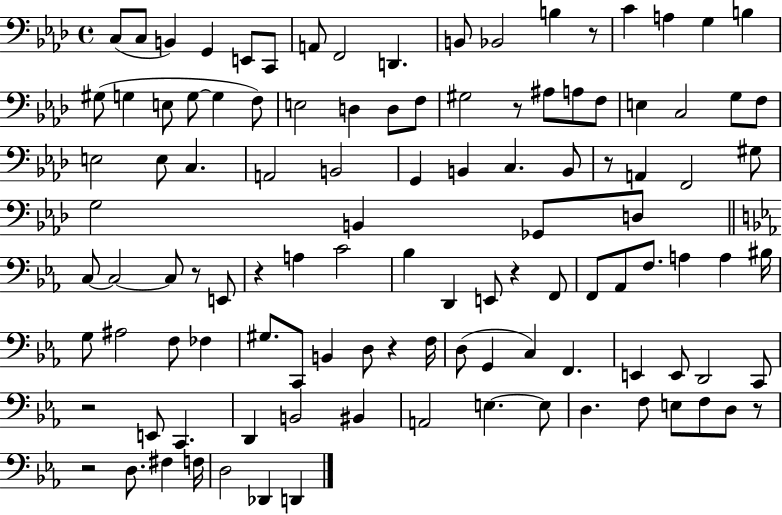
C3/e C3/e B2/q G2/q E2/e C2/e A2/e F2/h D2/q. B2/e Bb2/h B3/q R/e C4/q A3/q G3/q B3/q G#3/e G3/q E3/e G3/e G3/q F3/e E3/h D3/q D3/e F3/e G#3/h R/e A#3/e A3/e F3/e E3/q C3/h G3/e F3/e E3/h E3/e C3/q. A2/h B2/h G2/q B2/q C3/q. B2/e R/e A2/q F2/h G#3/e G3/h B2/q Gb2/e D3/e C3/e C3/h C3/e R/e E2/e R/q A3/q C4/h Bb3/q D2/q E2/e R/q F2/e F2/e Ab2/e F3/e. A3/q A3/q B#3/s G3/e A#3/h F3/e Fb3/q G#3/e. C2/e B2/q D3/e R/q F3/s D3/e G2/q C3/q F2/q. E2/q E2/e D2/h C2/e R/h E2/e C2/q. D2/q B2/h B#2/q A2/h E3/q. E3/e D3/q. F3/e E3/e F3/e D3/e R/e R/h D3/e. F#3/q F3/s D3/h Db2/q D2/q